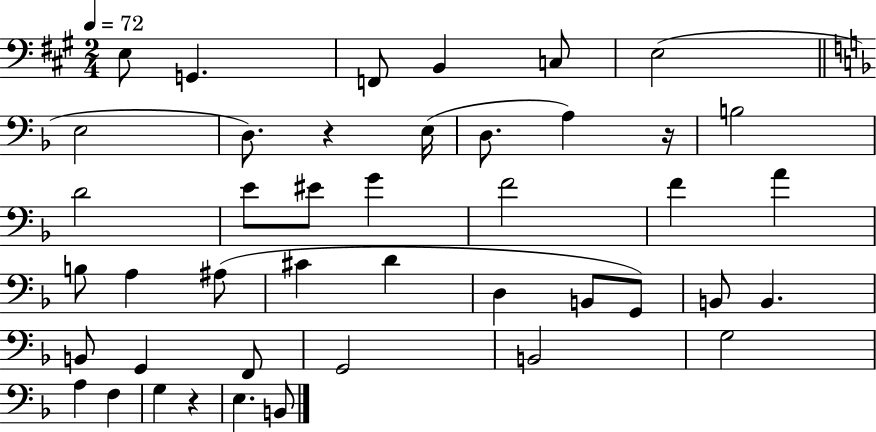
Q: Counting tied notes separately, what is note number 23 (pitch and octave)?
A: C#4